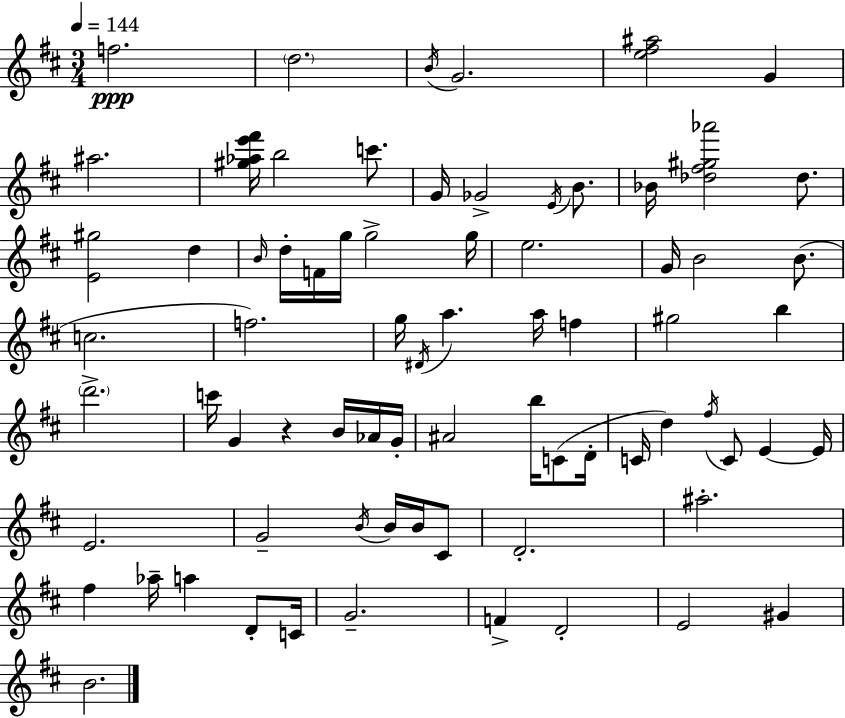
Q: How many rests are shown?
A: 1